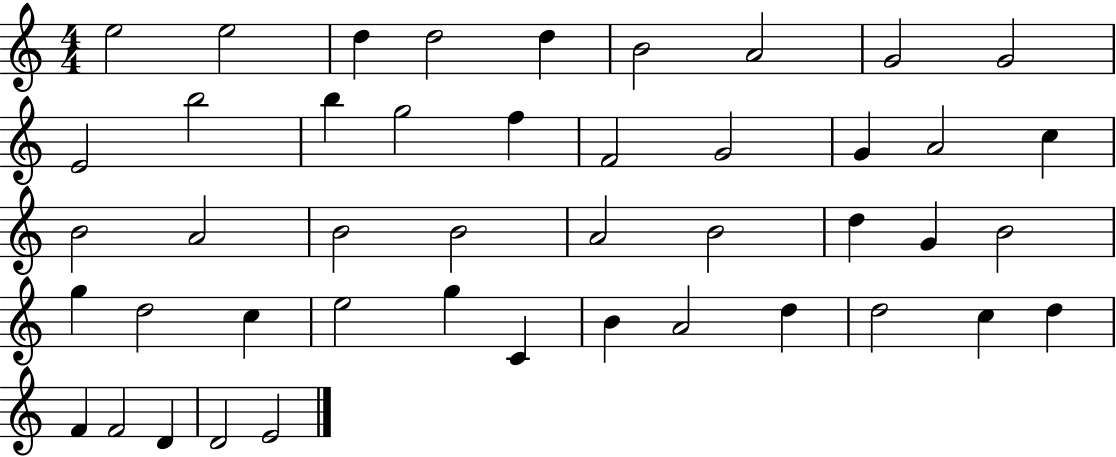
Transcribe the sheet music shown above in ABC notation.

X:1
T:
M:4/4
L:1/8
K:C
e4 e4 | d2 d4 d2 | B4 A4 | G4 G4 |
E4 b4 | b2 g4 f2 | F4 G4 | G2 A4 c2 |
B4 A4 | B4 B4 | A4 B4 | d2 G2 B4 |
g2 d4 c2 | e4 g2 C2 | B2 A4 d2 | d4 c2 d2 |
F2 F4 D2 | D4 E4 |]